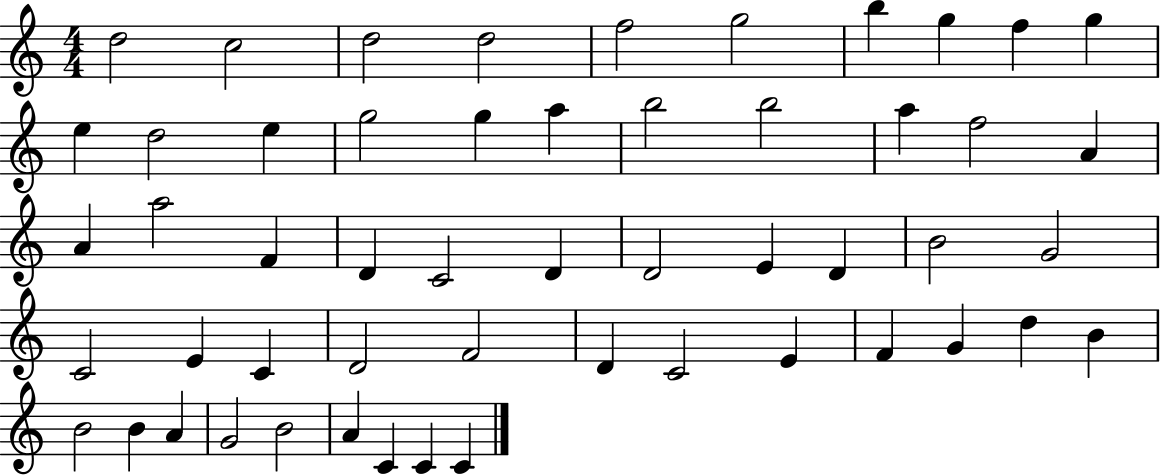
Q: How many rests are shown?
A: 0